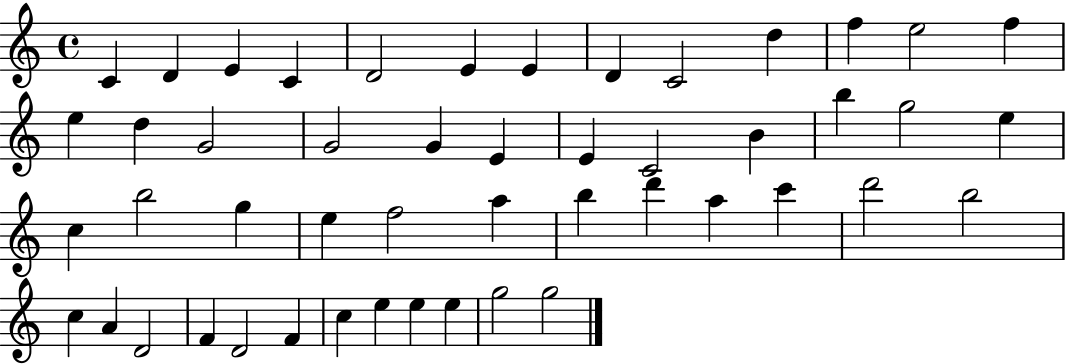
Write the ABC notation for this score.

X:1
T:
M:C
L:1/8
K:C
C2 D2 E2 C2 | D4 E2 E2 | D2 C4 d2 | f2 e4 f2 |
e2 d2 G4 | G4 G2 E2 | E2 C4 B2 | b2 g4 e2 |
c2 b4 g2 | e2 f4 a2 | b2 d'2 a2 c'2 | d'4 b4 |
c2 A2 D4 | F2 D4 F2 | c2 e2 e2 e2 | g4 g4 |]